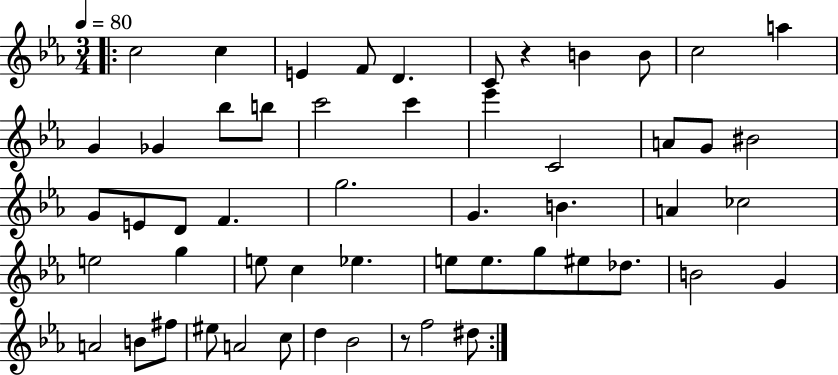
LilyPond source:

{
  \clef treble
  \numericTimeSignature
  \time 3/4
  \key ees \major
  \tempo 4 = 80
  \repeat volta 2 { \bar ".|:" c''2 c''4 | e'4 f'8 d'4. | c'8 r4 b'4 b'8 | c''2 a''4 | \break g'4 ges'4 bes''8 b''8 | c'''2 c'''4 | ees'''4 c'2 | a'8 g'8 bis'2 | \break g'8 e'8 d'8 f'4. | g''2. | g'4. b'4. | a'4 ces''2 | \break e''2 g''4 | e''8 c''4 ees''4. | e''8 e''8. g''8 eis''8 des''8. | b'2 g'4 | \break a'2 b'8 fis''8 | eis''8 a'2 c''8 | d''4 bes'2 | r8 f''2 dis''8 | \break }
}